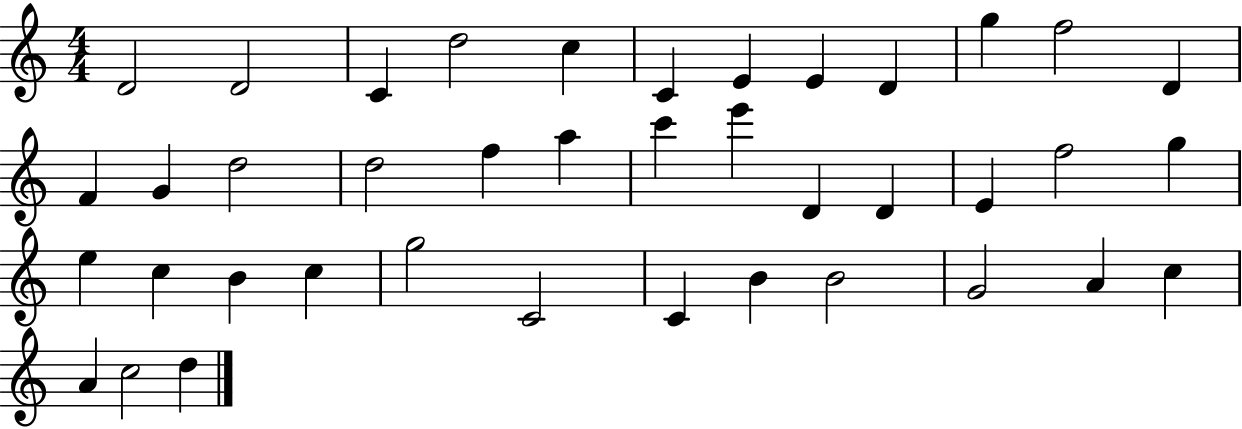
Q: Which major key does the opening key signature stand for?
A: C major